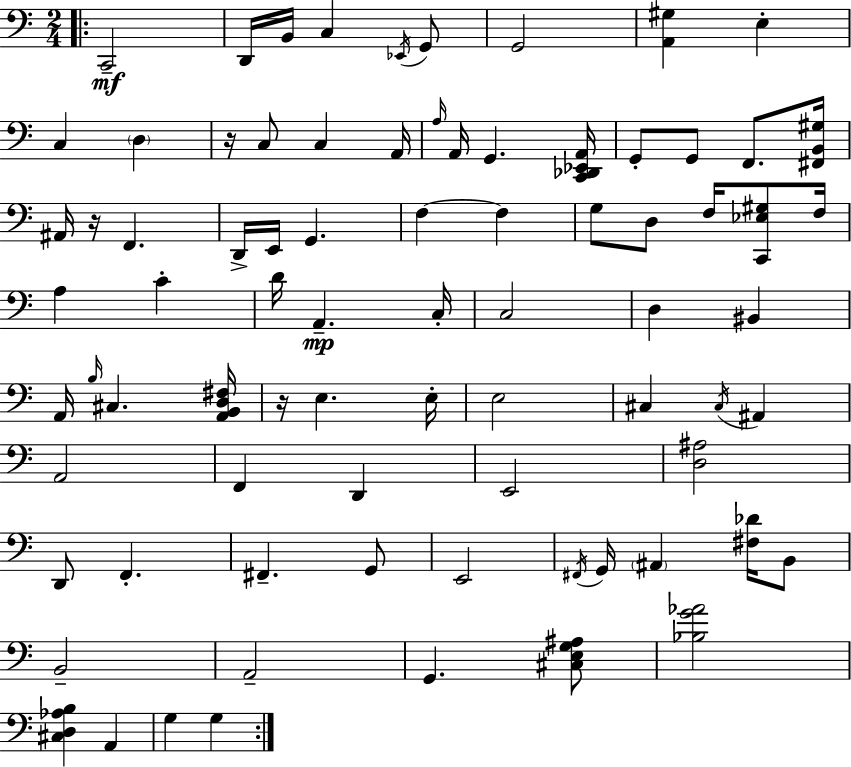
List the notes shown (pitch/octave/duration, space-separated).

C2/h D2/s B2/s C3/q {Eb2/s} G2/e G2/h [A2,G#3]/q E3/q C3/q D3/q R/s C3/e C3/q A2/s {A3/s} A2/s G2/q. [C2,Db2,Eb2,A2]/s G2/e G2/e F2/e. [F#2,B2,G#3]/s A#2/s R/s F2/q. D2/s E2/s G2/q. F3/q F3/q G3/e D3/e F3/s [C2,Eb3,G#3]/e F3/s A3/q C4/q D4/s A2/q. C3/s C3/h D3/q B#2/q A2/s {B3/s} C#3/q. [A2,B2,D3,F#3]/s R/s E3/q. E3/s E3/h C#3/q {C#3/s} A#2/q A2/h F2/q D2/q E2/h [D3,A#3]/h D2/e F2/q. F#2/q. G2/e E2/h {F#2/s} G2/s A#2/q [F#3,Db4]/s B2/e B2/h A2/h G2/q. [C#3,E3,G3,A#3]/e [Bb3,G4,Ab4]/h [C#3,D3,Ab3,B3]/q A2/q G3/q G3/q